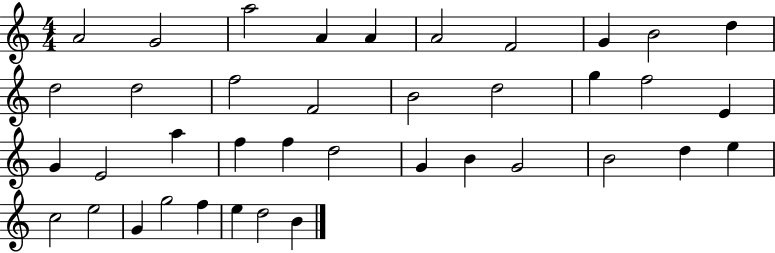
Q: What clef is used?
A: treble